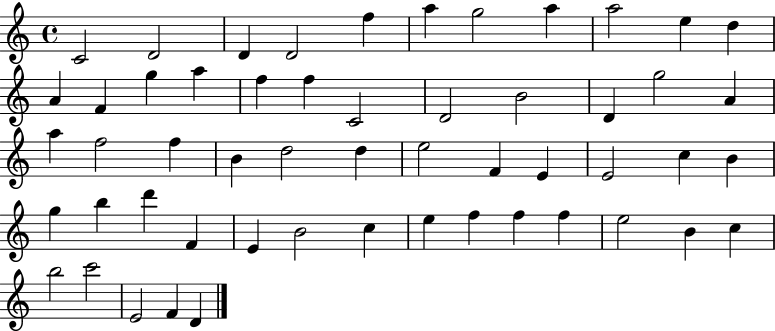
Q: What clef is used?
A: treble